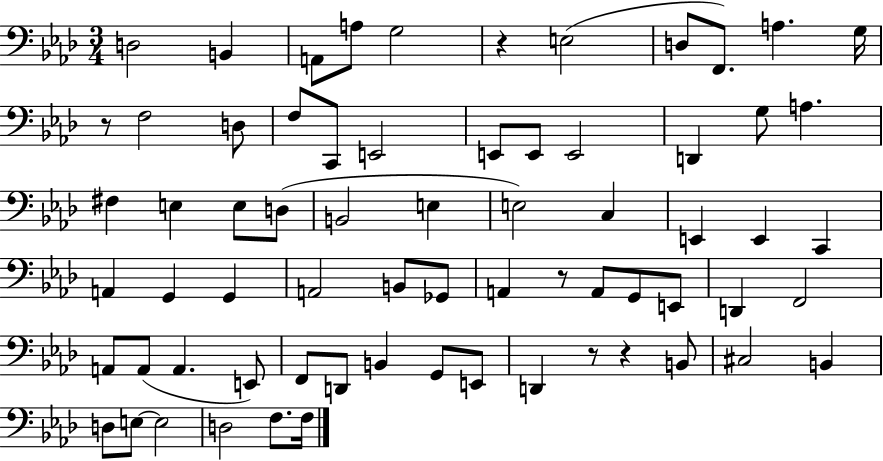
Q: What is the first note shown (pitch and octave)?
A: D3